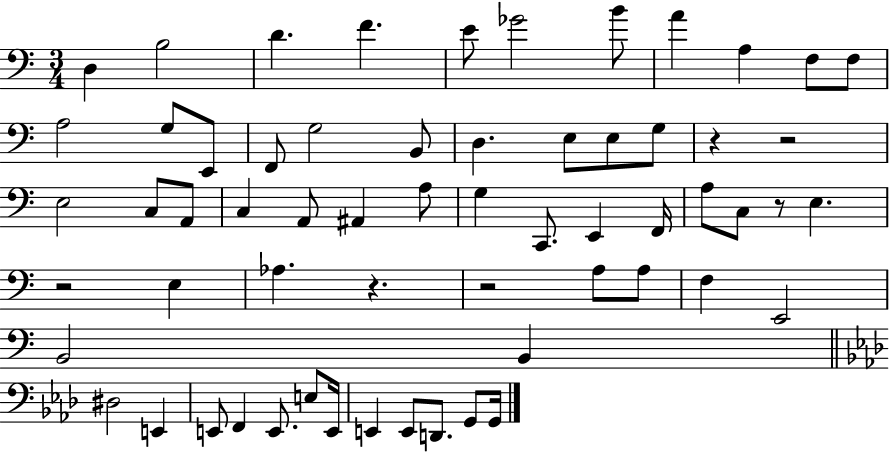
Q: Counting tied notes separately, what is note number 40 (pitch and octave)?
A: F3